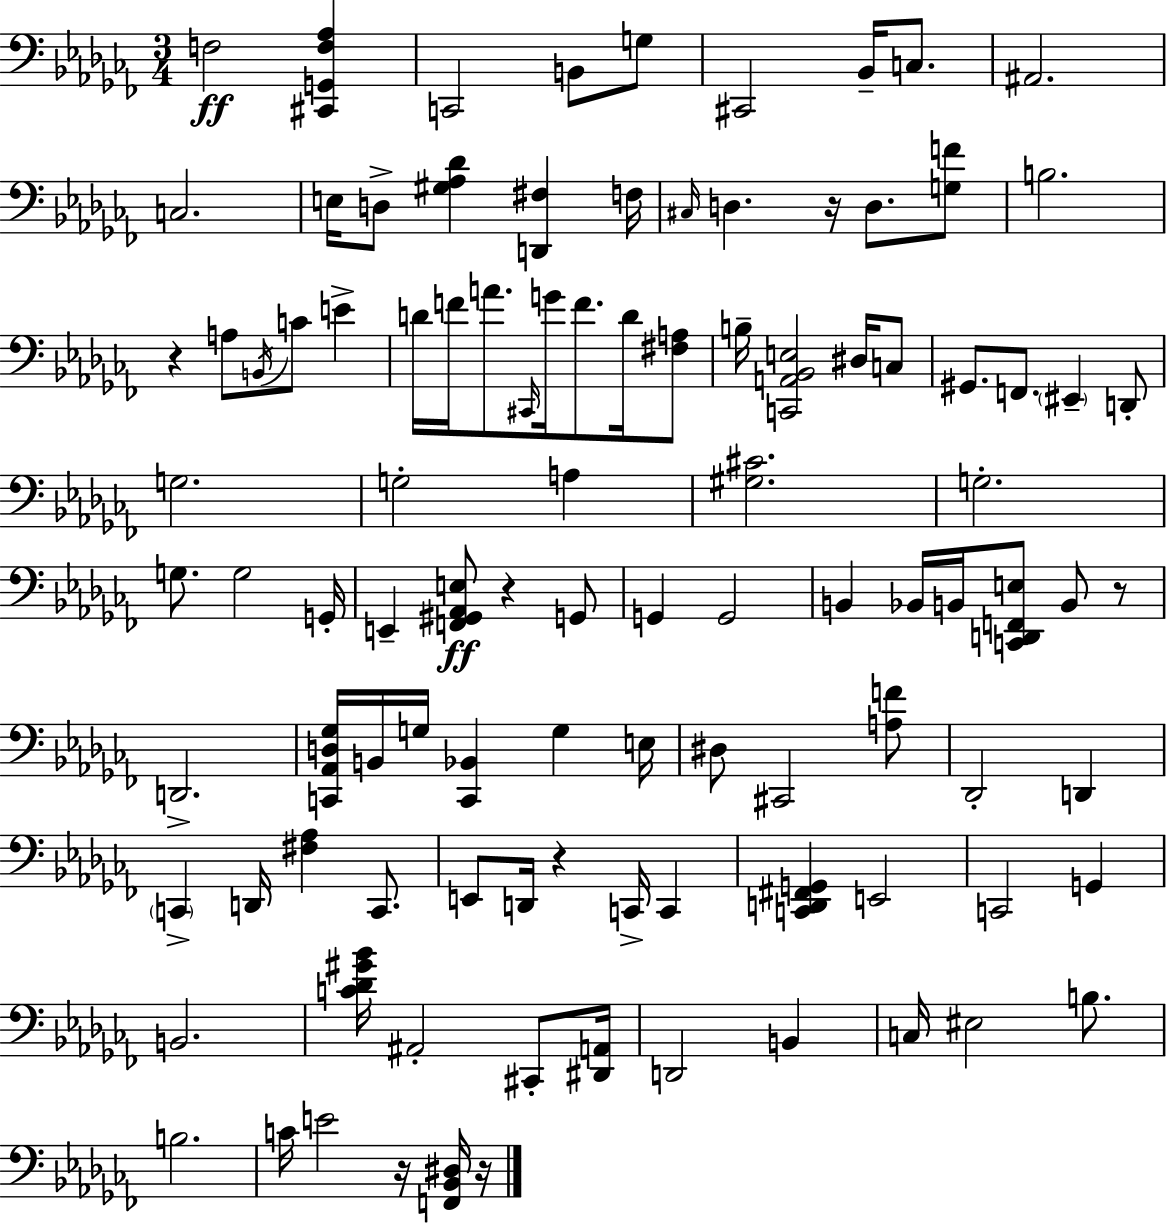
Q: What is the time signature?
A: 3/4